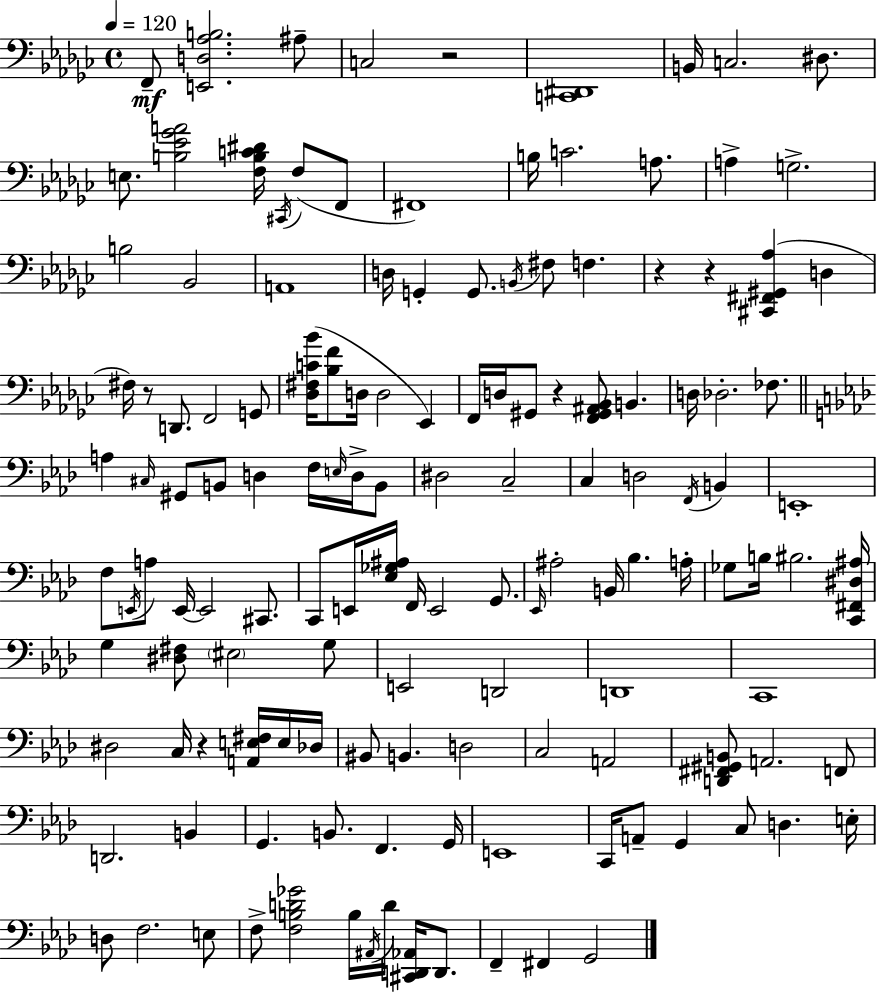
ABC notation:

X:1
T:
M:C
L:1/8
Q:1/4=120
K:Ebm clef=bass
!mf!!tenuto!F,, [=E,,=D,A,=B,]6 !tenuto!^A, | =C,4 z4 | [=C,,^D,,]8 | =B,,/2 =C,6 ^D,3/2 |
=E,3/2 [=B,_EG=A]4 [F,=B,=C^D]/2 {/^C,,/2} (F, F,, | ^F,,8) | =B,/2 =C6 =A,3/2 | !accent!=A,2 !accent!=G,6 |
=B,4 _B,,4 | =A,,8 | =D,/2 .=G,,2 =G,,3/2 {/=B,,/2} ^F, =F,3 | z2 z2 ([^C,,^F,,^G,,A,]2 =D,2 |
^F,/2) z =D,,3/2 =F,,4 =G,, | ([D,^F,=CB]/2 [B,=F] =D,/2 =D,4 E,,2) | F,,/2 =D,/2 ^G,, z2 [F,,^G,,^A,,B,,] =B,,3 | =D,/2 ._D,6 _F,3/2 ||
K:Ab clef=bass
=A,2 {^C,/2} ^G,, =B,, =D,2 F,/2 {=E,/2} !accent!=D,/2 =B,, | ^D,4 !tenuto!C,4 | C,2 =D,4 {/F,,/2} =B,,2 | .=E,,8 |
F, {/=E,,/2} =A, =E,,/2- =E,,4 ^C,,3/2 | C,, =E,,/2 [_E,_G,^A,]/2 F,,/2 =E,,4 =G,,3/2 | {E,,/2} .^A,4 =B,,/2 _B,3 .=A,/2 | _G, =B,/2 ^B,6 [C,,^F,,^D,^A,]/2 |
G,2 [^D,^F,] ^E,4 G, | =E,,4 =D,,4 | =D,,8 | C,,8 |
^D,4 C,/2 z2 [=A,,=E,^F,]/2 =E,/2 _D,/2 | ^B,, =B,,3 =D,4 | C,4 =A,,4 | [=D,,^F,,^G,,=B,,] =A,,6 =F,, |
=D,,6 =B,,2 | G,,3 =B,,3/2 F,,3 G,,/2 | =E,,8 | C,,/2 !tenuto!=A,, G,,2 C, =D,3 .=E,/2 |
=D, F,6 =E, | !accent!F, [F,=B,=D_G]4 =B,/2 {/^A,,/2} =D/2 [^C,,=D,,_A,,]/2 =D,,3/2 | !tenuto!F,,2 ^F,,2 G,,4 |]